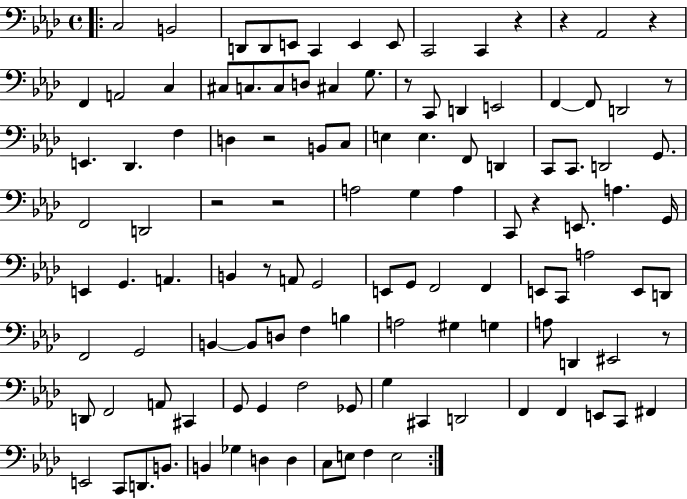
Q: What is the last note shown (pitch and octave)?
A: E3